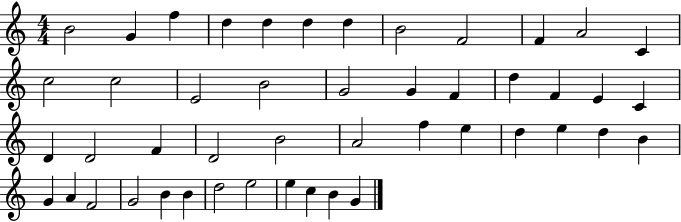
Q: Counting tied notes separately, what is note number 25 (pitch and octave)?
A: D4